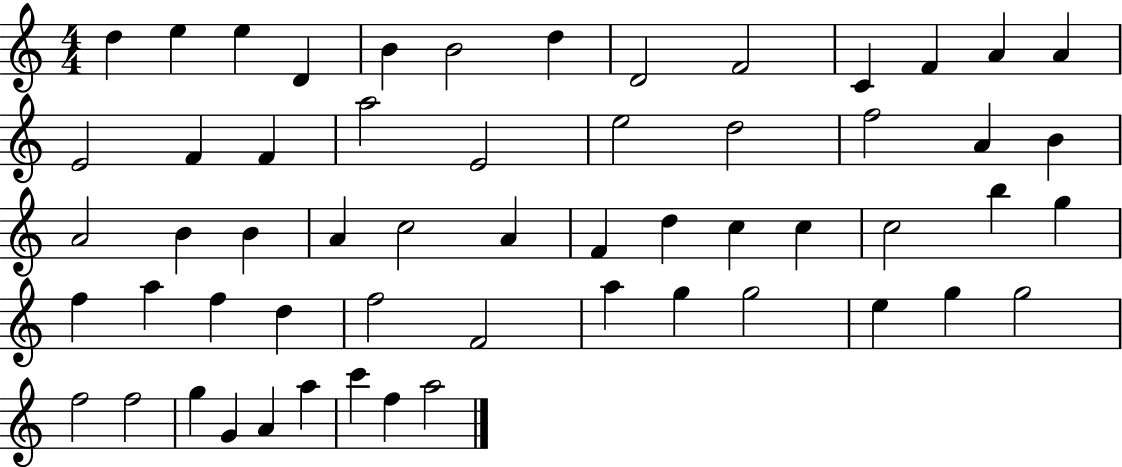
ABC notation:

X:1
T:
M:4/4
L:1/8
K:C
d2 e2 e2 D2 | B2 B4 d2 | D4 F4 | C2 F2 A2 A2 |
E4 F2 F2 | a4 E4 | e4 d4 | f4 A2 B2 |
A4 B2 B2 | A2 c4 A2 | F2 d2 c2 c2 | c4 b2 g2 |
f2 a2 f2 d2 | f4 F4 | a2 g2 g4 | e2 g2 g4 |
f4 f4 | g2 G2 A2 a2 | c'2 f2 a4 |]